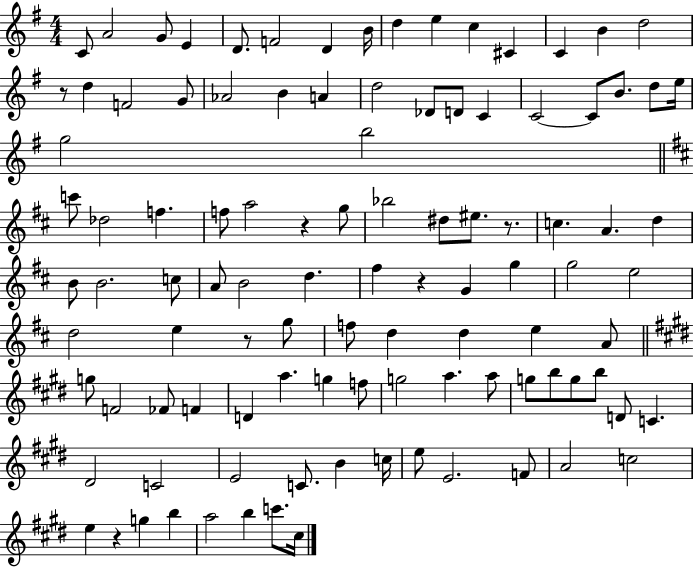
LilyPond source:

{
  \clef treble
  \numericTimeSignature
  \time 4/4
  \key g \major
  c'8 a'2 g'8 e'4 | d'8. f'2 d'4 b'16 | d''4 e''4 c''4 cis'4 | c'4 b'4 d''2 | \break r8 d''4 f'2 g'8 | aes'2 b'4 a'4 | d''2 des'8 d'8 c'4 | c'2~ c'8 b'8. d''8 e''16 | \break g''2 b''2 | \bar "||" \break \key d \major c'''8 des''2 f''4. | f''8 a''2 r4 g''8 | bes''2 dis''8 eis''8. r8. | c''4. a'4. d''4 | \break b'8 b'2. c''8 | a'8 b'2 d''4. | fis''4 r4 g'4 g''4 | g''2 e''2 | \break d''2 e''4 r8 g''8 | f''8 d''4 d''4 e''4 a'8 | \bar "||" \break \key e \major g''8 f'2 fes'8 f'4 | d'4 a''4. g''4 f''8 | g''2 a''4. a''8 | g''8 b''8 g''8 b''8 d'8 c'4. | \break dis'2 c'2 | e'2 c'8. b'4 c''16 | e''8 e'2. f'8 | a'2 c''2 | \break e''4 r4 g''4 b''4 | a''2 b''4 c'''8. cis''16 | \bar "|."
}